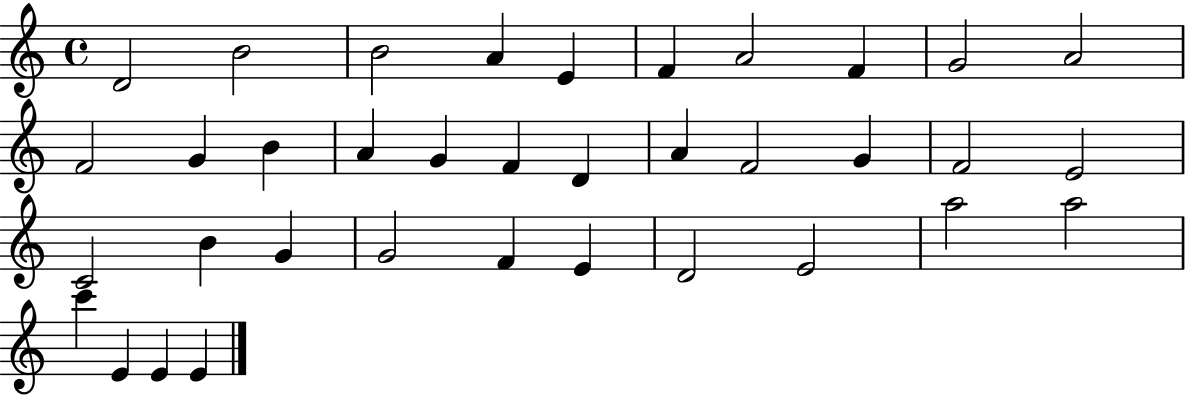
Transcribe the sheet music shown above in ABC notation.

X:1
T:
M:C
L:1/8
K:C
D4 B4 | B4 A2 E2 | F2 A4 F2 | G4 A4 |
F4 G2 B2 | A2 G2 F2 D2 | A2 F4 G2 | F4 E4 |
C4 B2 G2 | G4 F2 E2 | D4 E4 | a4 a4 |
c'2 E2 E2 E2 |]